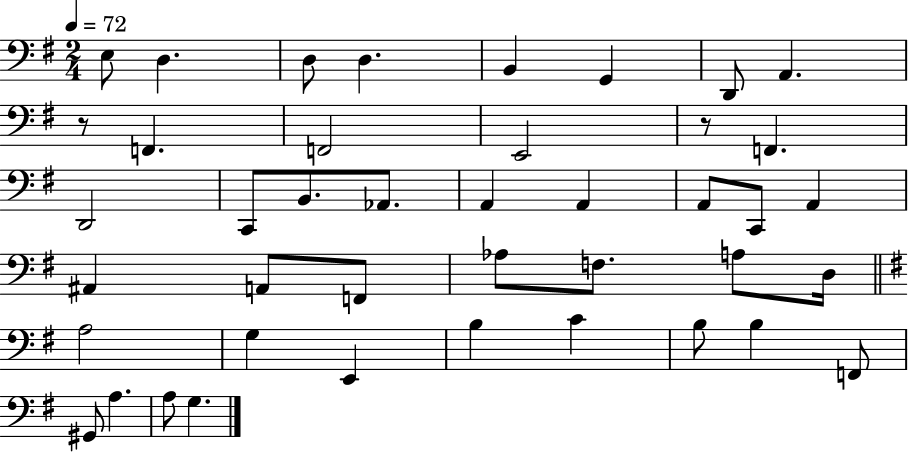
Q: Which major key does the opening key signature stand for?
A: G major